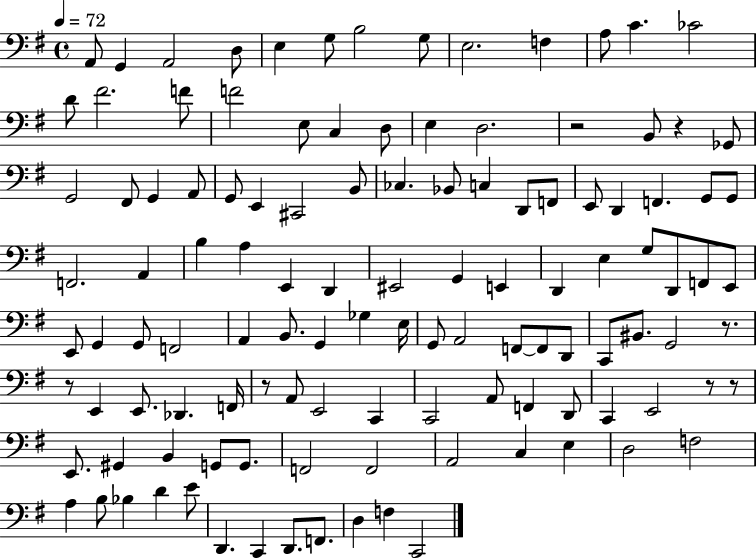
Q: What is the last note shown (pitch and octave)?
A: C2